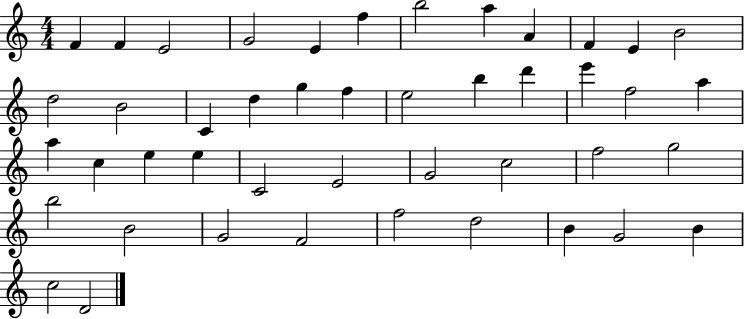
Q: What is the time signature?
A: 4/4